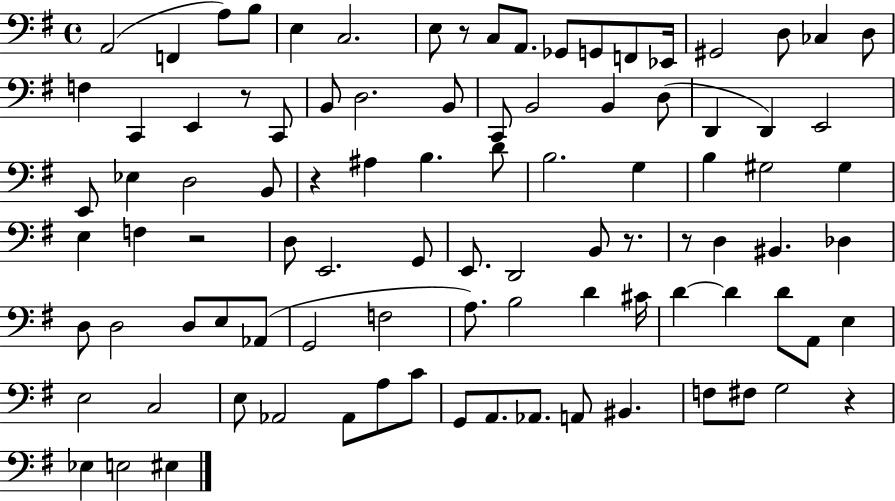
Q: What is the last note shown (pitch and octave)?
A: E#3